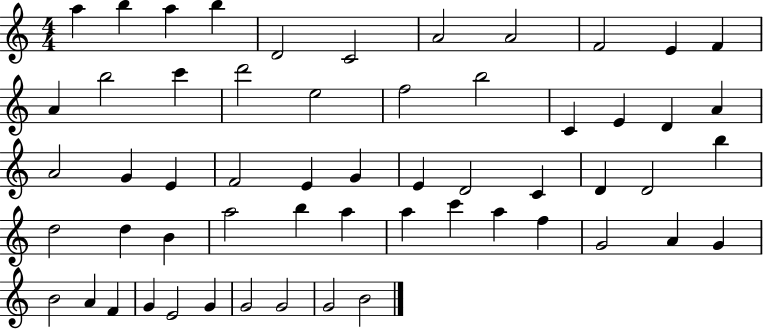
A5/q B5/q A5/q B5/q D4/h C4/h A4/h A4/h F4/h E4/q F4/q A4/q B5/h C6/q D6/h E5/h F5/h B5/h C4/q E4/q D4/q A4/q A4/h G4/q E4/q F4/h E4/q G4/q E4/q D4/h C4/q D4/q D4/h B5/q D5/h D5/q B4/q A5/h B5/q A5/q A5/q C6/q A5/q F5/q G4/h A4/q G4/q B4/h A4/q F4/q G4/q E4/h G4/q G4/h G4/h G4/h B4/h